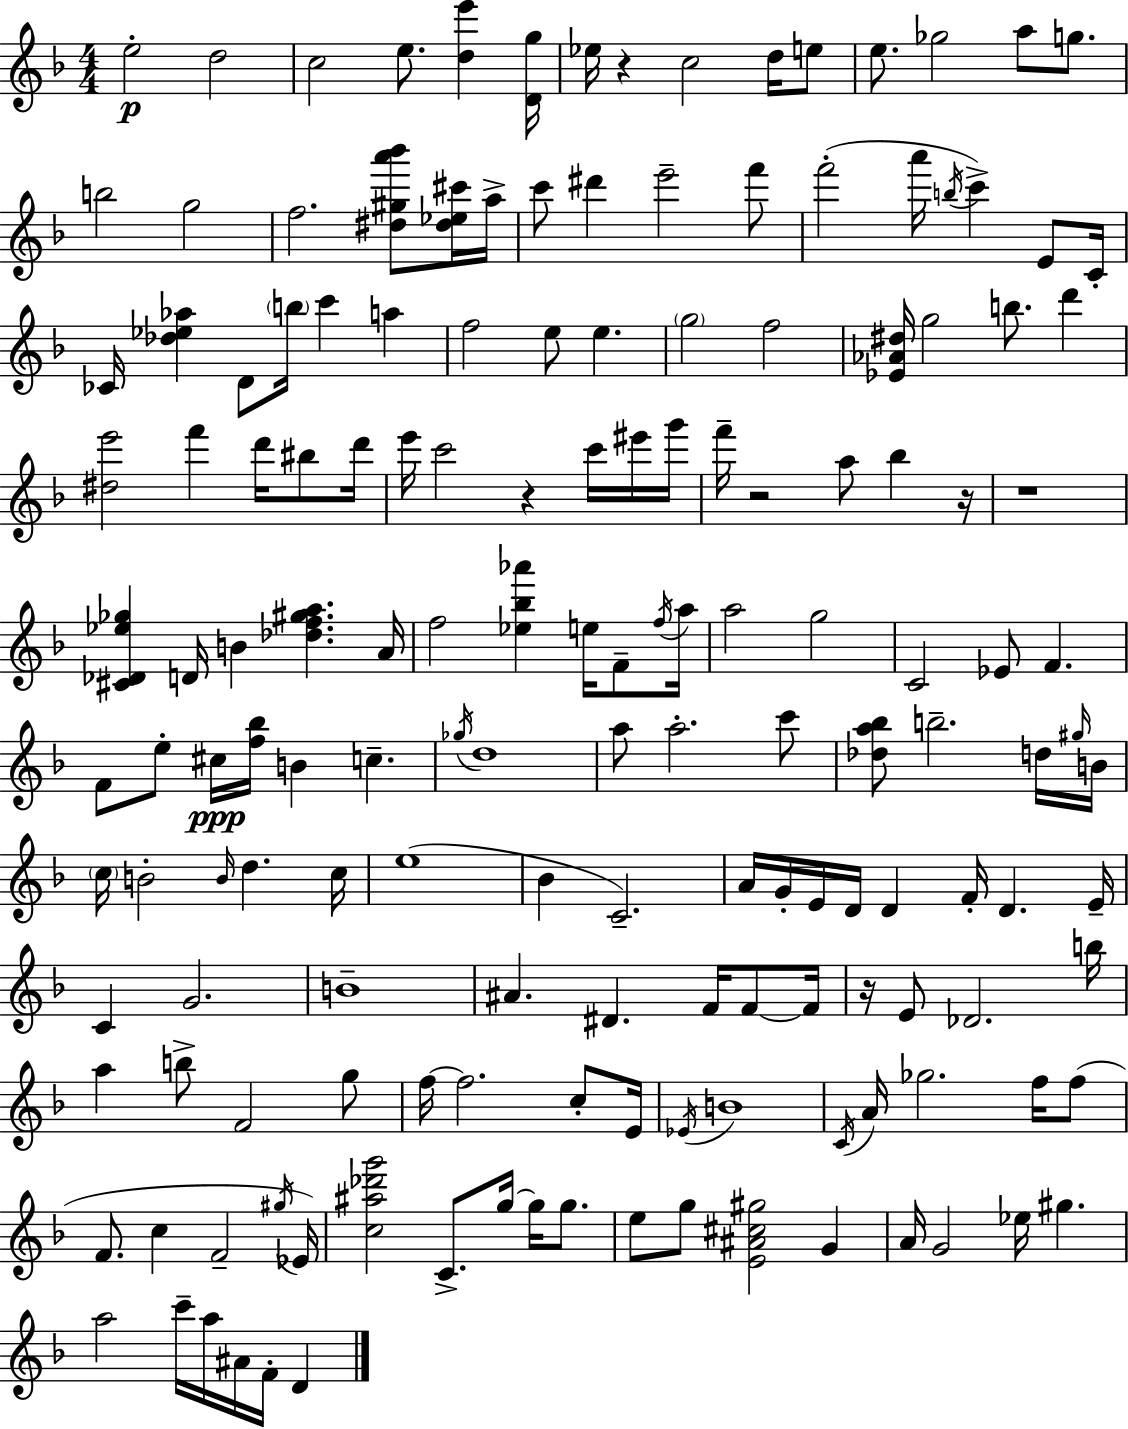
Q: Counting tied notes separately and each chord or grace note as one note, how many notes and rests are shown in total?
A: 162